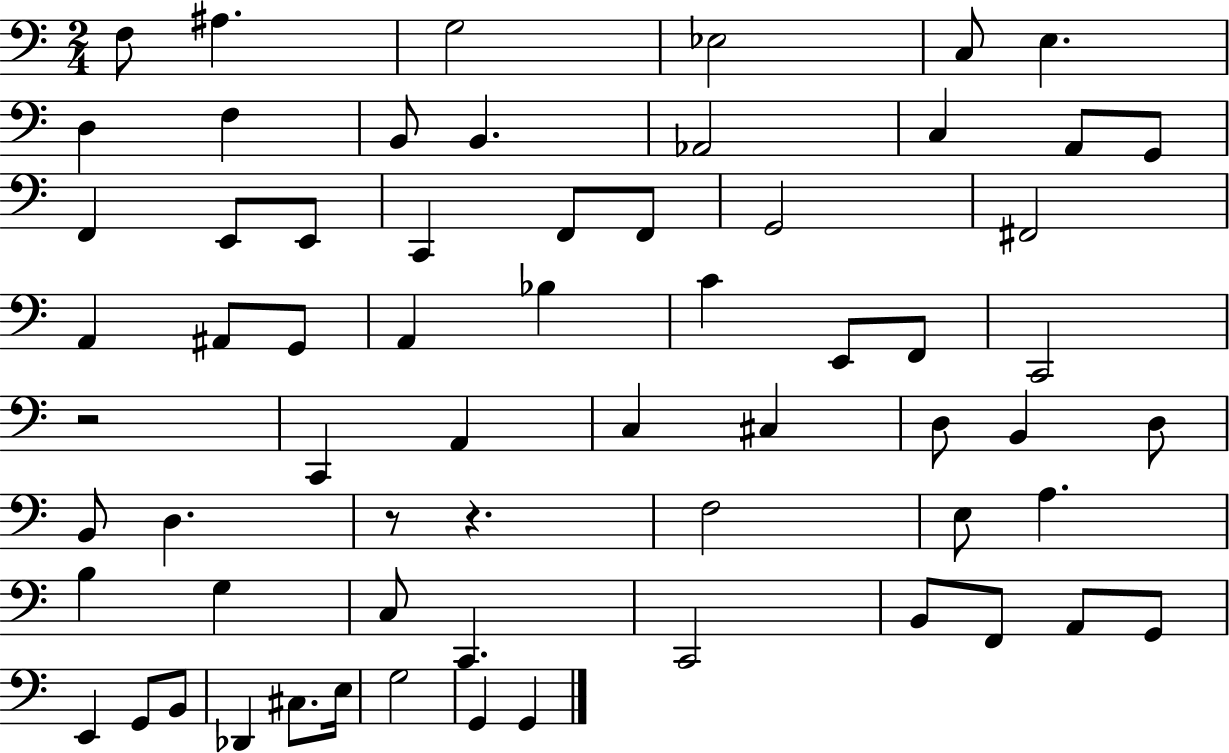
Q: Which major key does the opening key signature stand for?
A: C major